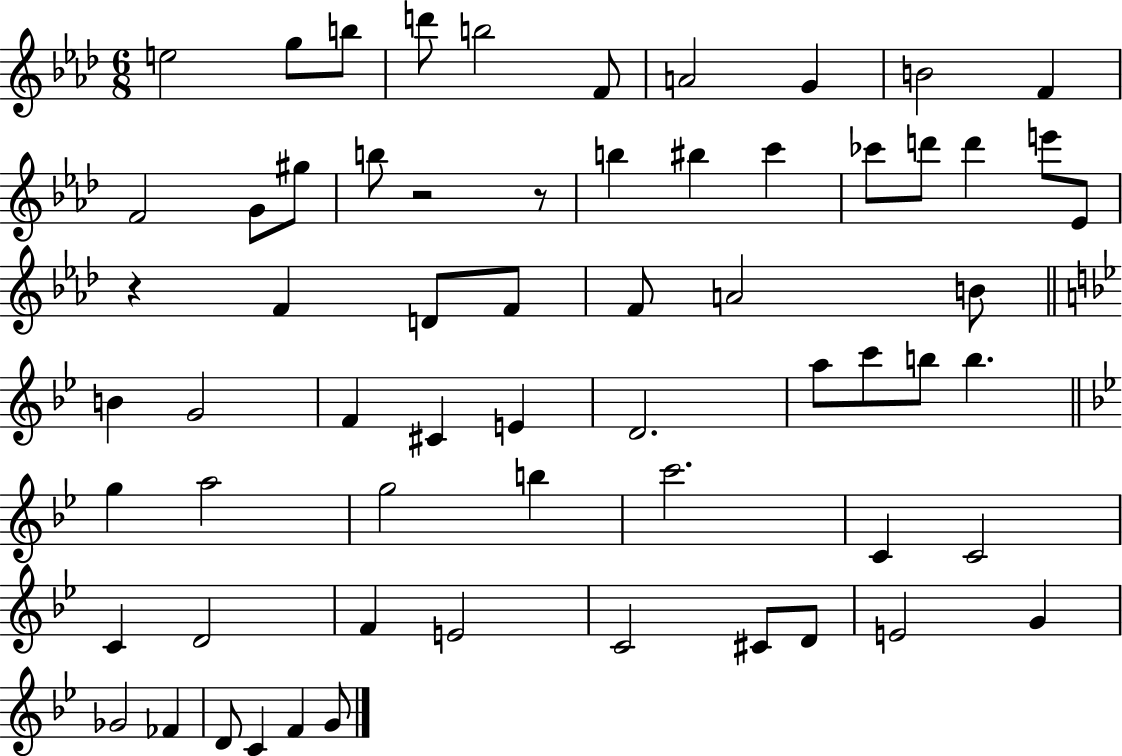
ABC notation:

X:1
T:
M:6/8
L:1/8
K:Ab
=e4 g =b | =d' =b4 F | =A4 G2 | =B4 F2 |
F4 G ^g | =b z4 z | =b2 ^b2 c'2 | _c' =d' =d'2 =e' _E |
z2 F2 =D F | F =A4 =B ||
K:Bb
=B2 G4 | F2 ^C2 =E2 | D6 | a c' =b =b3 ||
K:Gm
g2 a4 | g4 =b2 | c'6 | C2 C4 |
C2 D4 | F2 =E4 | C4 ^C D | =E4 G2 |
_G4 _F2 | D C2 F2 G |]